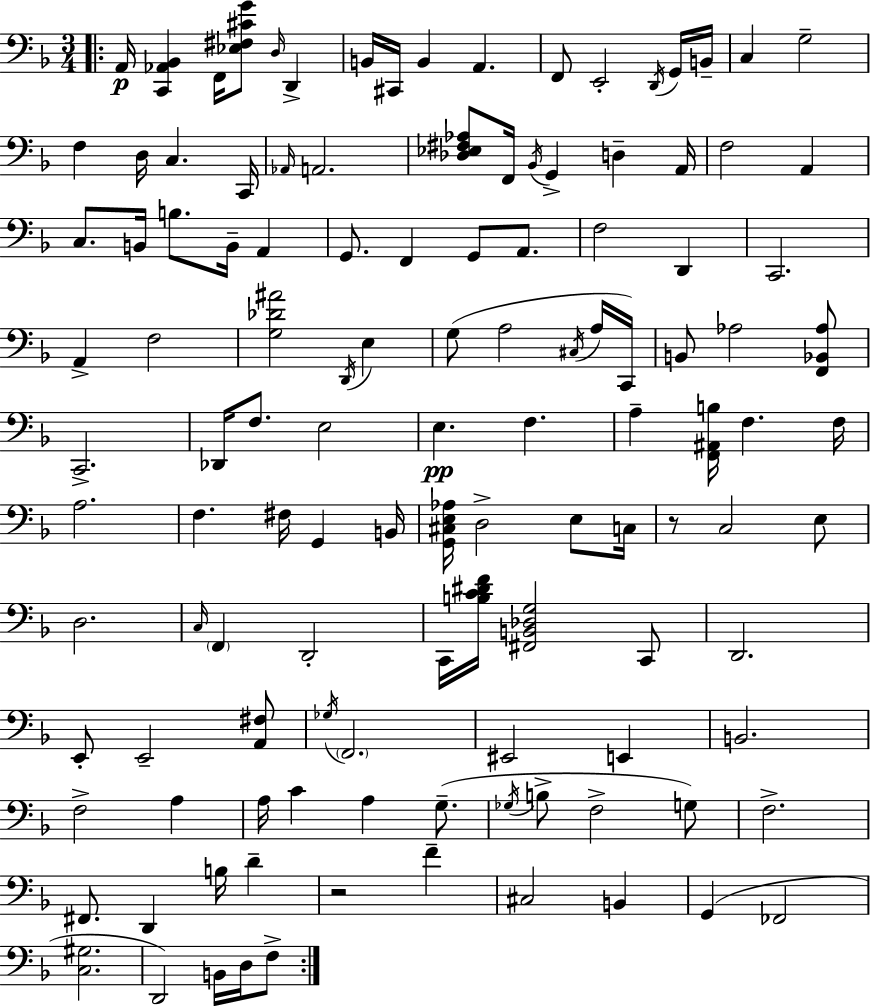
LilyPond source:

{
  \clef bass
  \numericTimeSignature
  \time 3/4
  \key f \major
  \repeat volta 2 { \bar ".|:" a,16\p <c, aes, bes,>4 f,16 <ees fis cis' g'>8 \grace { d16 } d,4-> | b,16 cis,16 b,4 a,4. | f,8 e,2-. \acciaccatura { d,16 } g,16 b,16-- | c4 g2-- | \break f4 d16 c4. c,16 | \grace { aes,16 } a,2. | <des ees fis aes>8 f,16 \acciaccatura { bes,16 } g,4-> d4-- a,16 | f2 a,4 | \break c8. b,16 b8. b,16-- a,4 | g,8. f,4 g,8 a,8. | f2 d,4 | c,2. | \break a,4-> f2 | <g des' ais'>2 \acciaccatura { d,16 } e4 | g8( a2 \acciaccatura { cis16 } a16 c,16) | b,8 aes2 <f, bes, aes>8 | \break c,2.-> | des,16 f8. e2 | e4.\pp f4. | a4-- <f, ais, b>16 f4. f16 | \break a2. | f4. fis16 g,4 b,16 | <g, cis e aes>16 d2-> e8 c16 | r8 c2 e8 | \break d2. | \grace { c16 } \parenthesize f,4 d,2-. | c,16 <b c' dis' f'>16 <fis, b, des g>2 c,8 | d,2. | \break e,8-. e,2-- <a, fis>8 | \acciaccatura { ges16 } \parenthesize f,2. | eis,2 e,4 | b,2. | \break f2-> a4 | a16 c'4 a4 g8.--( | \acciaccatura { ges16 } b8-> f2-> g8) | f2.-> | \break fis,8. d,4 b16 d'4-- | r2 f'4-- | cis2 b,4 | g,4( fes,2 | \break <c gis>2. | d,2) b,16 d16 f8-> | }
}